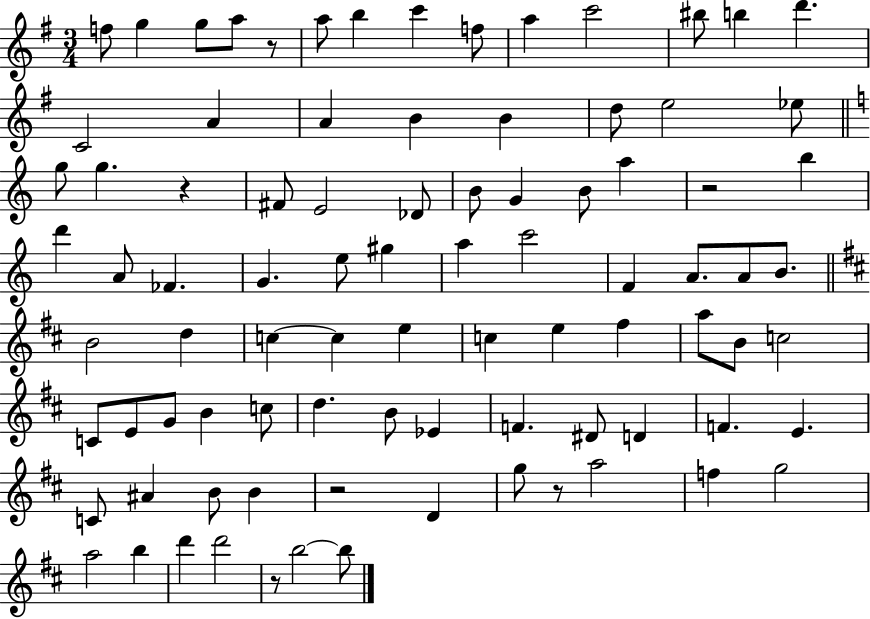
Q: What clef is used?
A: treble